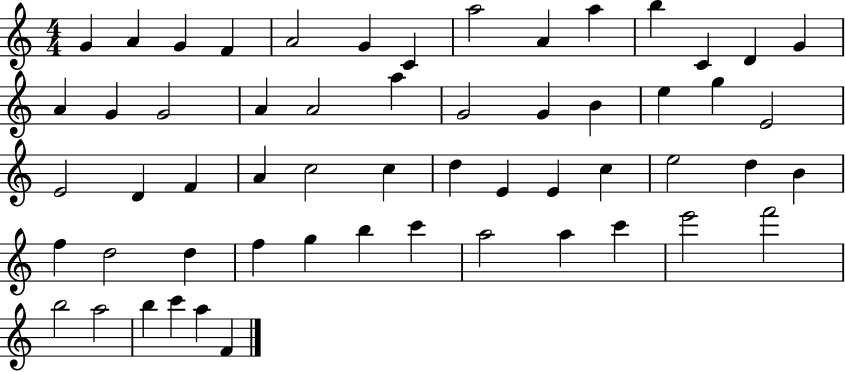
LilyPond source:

{
  \clef treble
  \numericTimeSignature
  \time 4/4
  \key c \major
  g'4 a'4 g'4 f'4 | a'2 g'4 c'4 | a''2 a'4 a''4 | b''4 c'4 d'4 g'4 | \break a'4 g'4 g'2 | a'4 a'2 a''4 | g'2 g'4 b'4 | e''4 g''4 e'2 | \break e'2 d'4 f'4 | a'4 c''2 c''4 | d''4 e'4 e'4 c''4 | e''2 d''4 b'4 | \break f''4 d''2 d''4 | f''4 g''4 b''4 c'''4 | a''2 a''4 c'''4 | e'''2 f'''2 | \break b''2 a''2 | b''4 c'''4 a''4 f'4 | \bar "|."
}